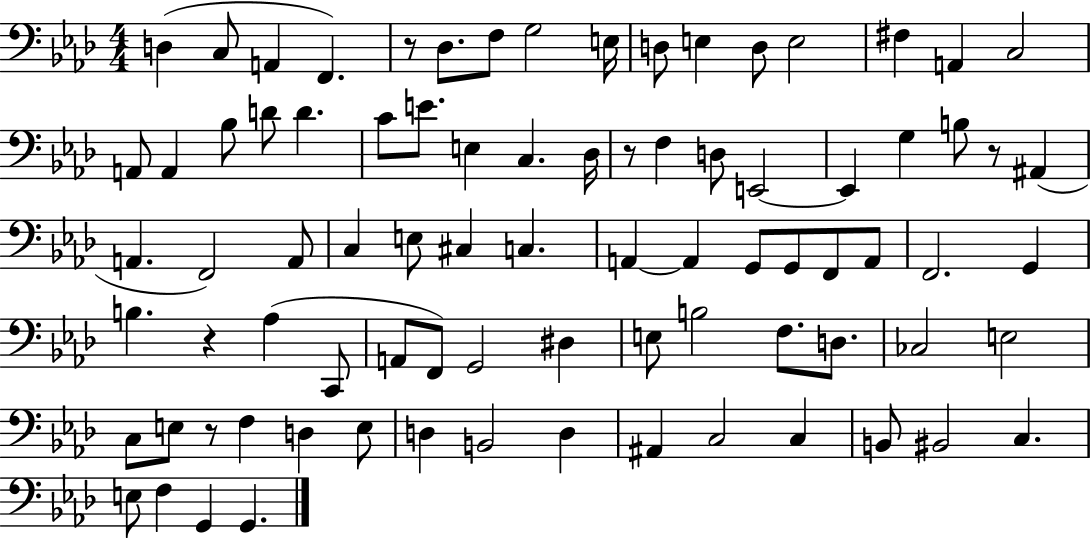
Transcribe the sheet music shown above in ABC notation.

X:1
T:
M:4/4
L:1/8
K:Ab clef=bass
(=D,2 C, =A,,2 F,,3) | z D,3/2 F, G,4 =E,/2 | =D, =E,2 =D, =E,4 | ^F,2 =A,,2 C,4 |
=A,, =A,,2 B, =D =D3 | C =E3/2 =E,2 C,3 D,/2 | z F,2 =D, =E,,4- | =E,,2 G,2 =B, z (^A,,2 |
=A,,3 F,,4) =A,, | C,2 =E, ^C,2 =C,3 | =A,,2- =A,,2 G,, G,, F,, =A,, | F,,6 G,,2 |
=B,3 z2 (A,2 C,, | =A,, F,,) G,,4 ^D,2 | =E, =B,4 F,3/2 =D,3/2 | _C,4 =E,4 |
C, =E, z F,2 =D,2 =E, | =D,2 =B,,4 =D,2 | ^A,,2 C,4 C,2 | =B,, ^B,,4 C,3 |
=E, F,2 G,,2 G,,3 |]